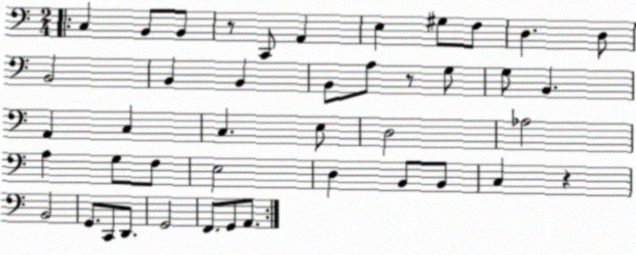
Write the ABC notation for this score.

X:1
T:
M:2/4
L:1/8
K:C clef=bass
|: C,2 B,, B,, | z C,, A,,2 | E,2 ^G, F, | D,3 D, |
B,,4 | B,,2 B,,2 | B,, A, z G, | G, B,,3 |
A,,2 C,2 | C,3 E, | D,4 | _A,4 |
A,2 G, F, | E,4 | D,2 B,, B,, | C,2 z2 |
B,,4 | G,,3/2 C,, D,,3/2 | G,,4 | F,,3/2 G,, A,,3/2 :|